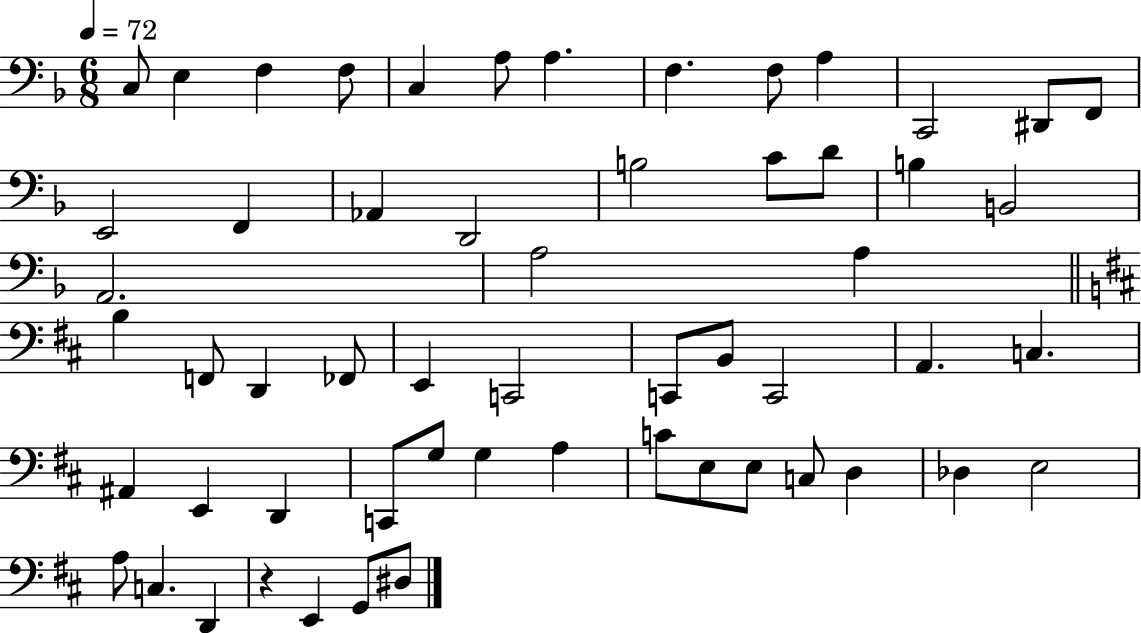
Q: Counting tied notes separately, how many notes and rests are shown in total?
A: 57